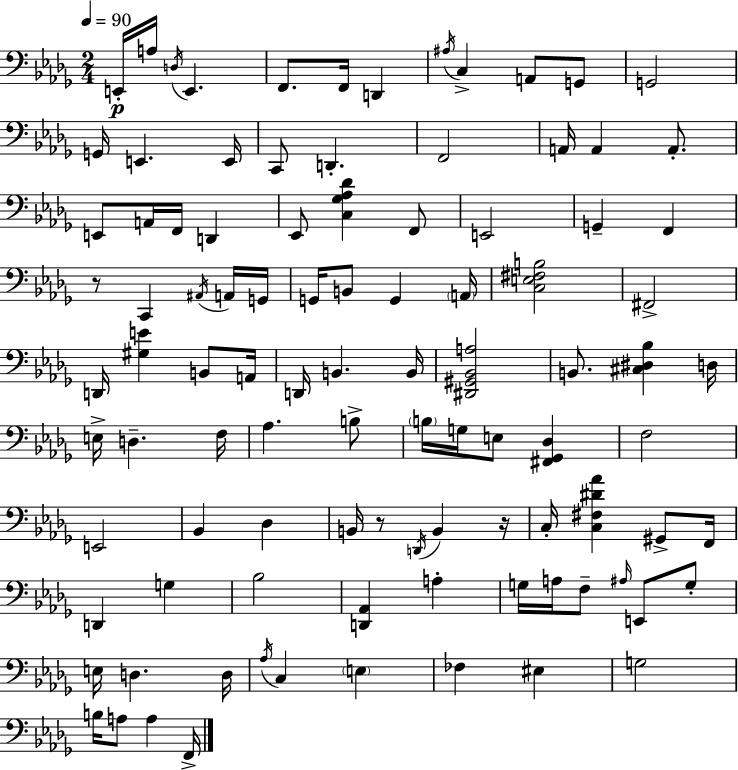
X:1
T:
M:2/4
L:1/8
Q:1/4=90
K:Bbm clef=bass
!p!.=E,,/2 =A,/2 {/=D,/2} =E,,3 | F,,3/2 F,,/2 =D,,2 | {/^A,/2} !accent!C,2 =A,, =G,, | =G,,4 |
=G,,/2 =E,,3 =E,,/2 | C,, .=D,,3 | F,,4 | =A,,/2 =A,,2 .=A,,3/2 |
=E,, =A,,/2 F,,/2 =D,,2 | E,, [C,G,A,D]2 F,, | =E,,4 | !tenuto!=G,,2 F,,2 |
z C,,2 {/^A,,/2} =A,,/2 =G,,/2 | =G,,/2 =B,, =G,,2 =A,,/2 | [C,=E,^F,=B,]4 | !accent!^F,,4 |
=D,,/2 [^G,=E]2 =B,, =A,,/2 | =D,,/2 =B,,3 =B,,/2 | [^D,,^G,,B,,=A,]4 | =B,,3/2 [^C,^D,_B,]2 =D,/2 |
!accent!=E,/2 !tenuto!=D,3 F,/2 | A,3 !accent!=B, | =B,/2 =G,/2 =E, [^F,,_G,,D,]2 | F,4 |
=E,,4 | B,,2 D,2 | =B,,/2 z {/=D,,/2} =B,,2 z/2 | .C,/2 [C,^F,^DA]2 !accent!^G,, =F,,/2 |
=D,,2 =G,2 | B,4 | [=D,,A,,]2 .=A,2 | =G,/2 =A,/2 !tenuto!F, {^A,/2} =E,, .=G, |
=E,/2 =D,3 =D,/2 | {/A,/2} C,2 =E,2 | _F,2 ^E,2 | =G,4 |
=B,/2 =A, =A,2 !accent!F,,/2 |]